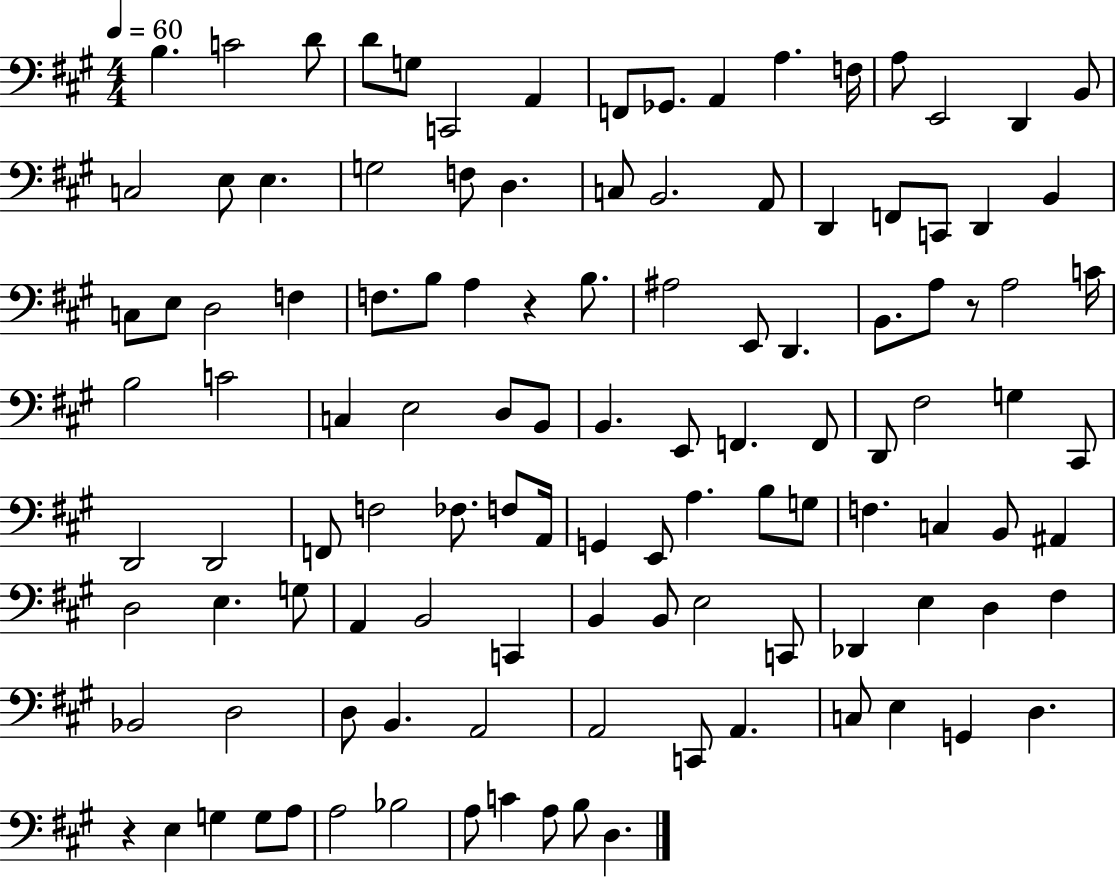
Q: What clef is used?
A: bass